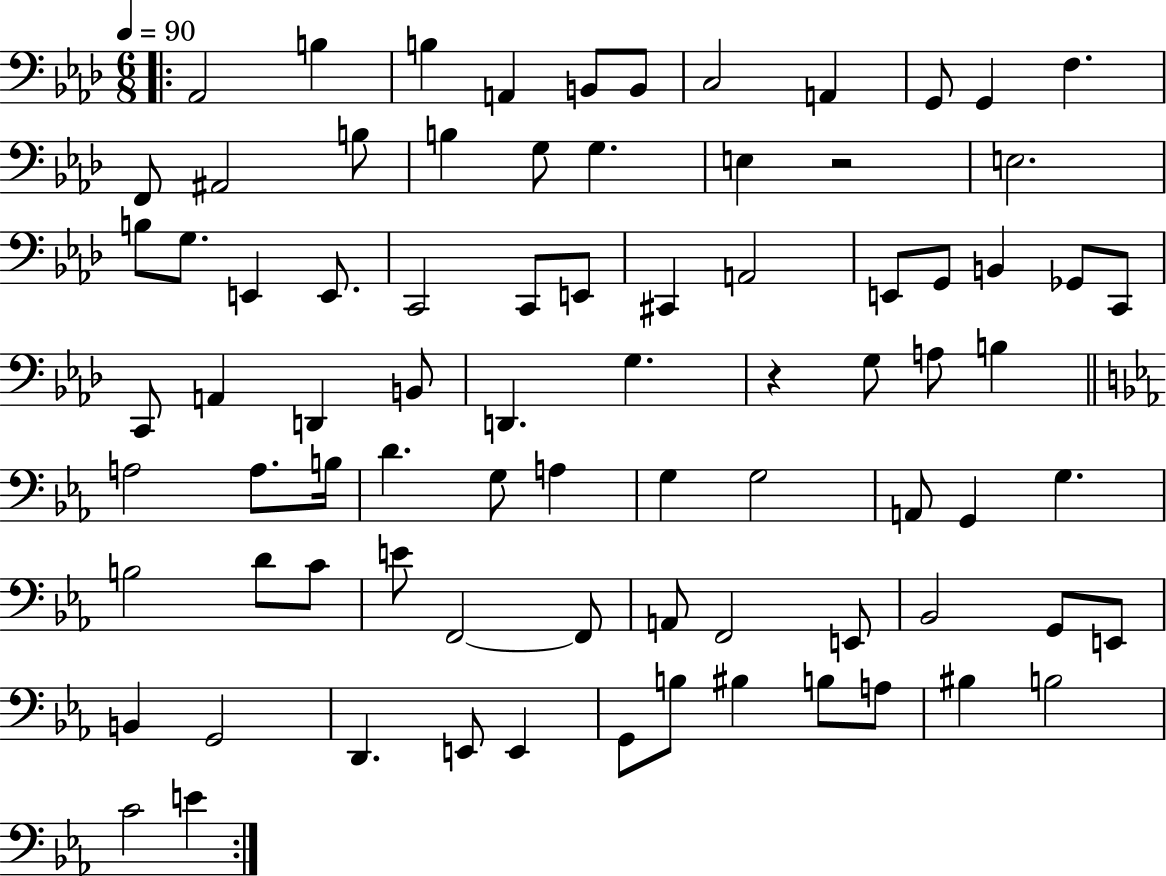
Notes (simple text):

Ab2/h B3/q B3/q A2/q B2/e B2/e C3/h A2/q G2/e G2/q F3/q. F2/e A#2/h B3/e B3/q G3/e G3/q. E3/q R/h E3/h. B3/e G3/e. E2/q E2/e. C2/h C2/e E2/e C#2/q A2/h E2/e G2/e B2/q Gb2/e C2/e C2/e A2/q D2/q B2/e D2/q. G3/q. R/q G3/e A3/e B3/q A3/h A3/e. B3/s D4/q. G3/e A3/q G3/q G3/h A2/e G2/q G3/q. B3/h D4/e C4/e E4/e F2/h F2/e A2/e F2/h E2/e Bb2/h G2/e E2/e B2/q G2/h D2/q. E2/e E2/q G2/e B3/e B#3/q B3/e A3/e B#3/q B3/h C4/h E4/q